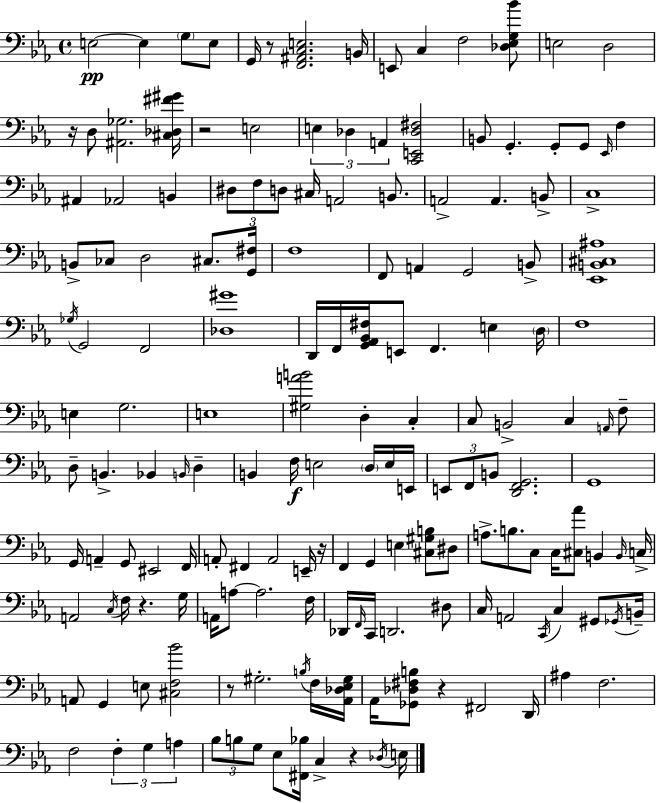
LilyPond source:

{
  \clef bass
  \time 4/4
  \defaultTimeSignature
  \key c \minor
  e2~\pp e4 \parenthesize g8 e8 | g,16 r8 <f, ais, c e>2. b,16 | e,8 c4 f2 <des ees g bes'>8 | e2 d2 | \break r16 d8 <ais, ges>2. <cis des fis' gis'>16 | r2 e2 | \tuplet 3/2 { e4 des4 a,4 } <c, e, des fis>2 | b,8 g,4.-. g,8-. g,8 \grace { ees,16 } f4 | \break ais,4 aes,2 b,4 | \tuplet 3/2 { dis8 f8 d8 } cis16 a,2 b,8. | a,2-> a,4. b,8-> | c1-> | \break b,8-> ces8 d2 cis8. <g, fis>16 | f1 | f,8 a,4 g,2 b,8-> | <ees, b, cis ais>1 | \break \acciaccatura { ges16 } g,2 f,2 | <des gis'>1 | d,16 f,16 <g, aes, bes, fis>16 e,8 f,4. e4 \parenthesize d16 | f1 | \break e4 g2. | e1 | <gis a' b'>2 d4-. c4-. | c8 b,2-> c4 \grace { a,16 } f8-- | \break d8-- b,4.-> bes,4 \grace { b,16 } d4-- | b,4 f16\f e2 \parenthesize d16 e16 e,16 | \tuplet 3/2 { e,8 f,8 b,8 } <d, f, g,>2. | g,1 | \break g,16 a,4-- g,8 eis,2 f,16 | a,8-. fis,4 a,2 e,16-- r16 | f,4 g,4 e4 <cis gis b>8 dis8 | a8.-> b8. c8 c16 <cis aes'>8 b,4 \grace { b,16 } c16-> | \break a,2 \acciaccatura { c16 } f16 r4. g16 | a,16 a8~ a2. f16 | des,16 \grace { f,16 } c,16 d,2. dis8 | c16 a,2 \acciaccatura { c,16 } c4 gis,8 \acciaccatura { ges,16 } b,16-- | \break a,8 g,4 e8 <cis f bes'>2 | r8 gis2.-. \acciaccatura { b16 } f16 <aes, des ees gis>16 | aes,16 <ges, des fis b>8 r4 fis,2 d,16 | ais4 f2. | \break f2 \tuplet 3/2 { f4-. g4 a4 } | \tuplet 3/2 { bes8 b8 g8 } ees8 <fis, bes>16 c4-> r4 \acciaccatura { des16 } e16 | \bar "|."
}